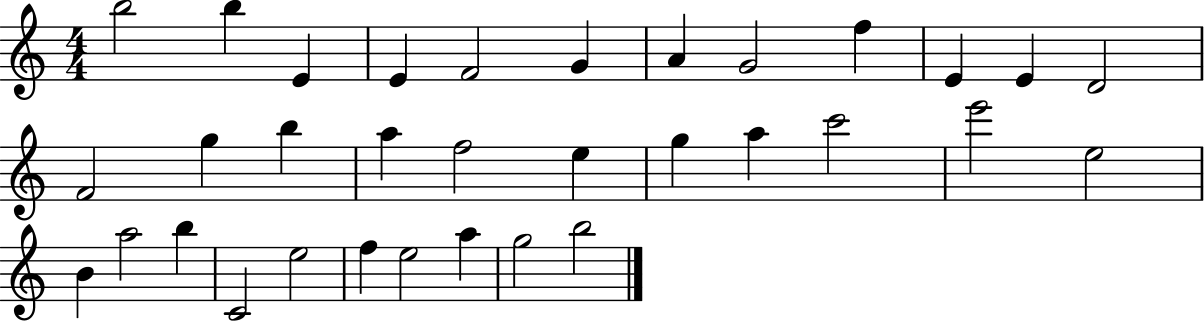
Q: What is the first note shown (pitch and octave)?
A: B5